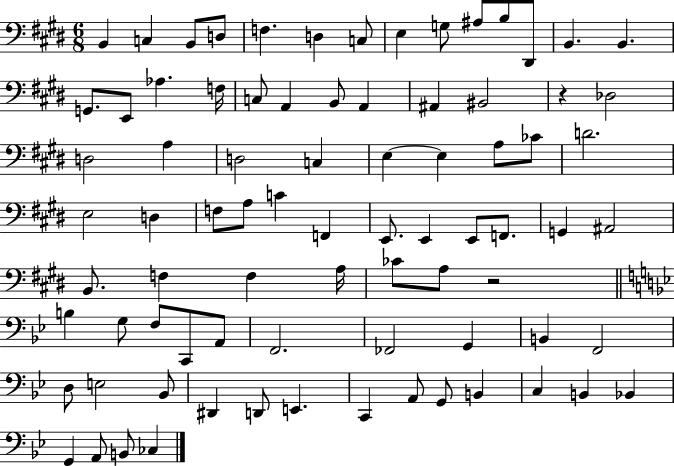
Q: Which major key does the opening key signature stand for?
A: E major